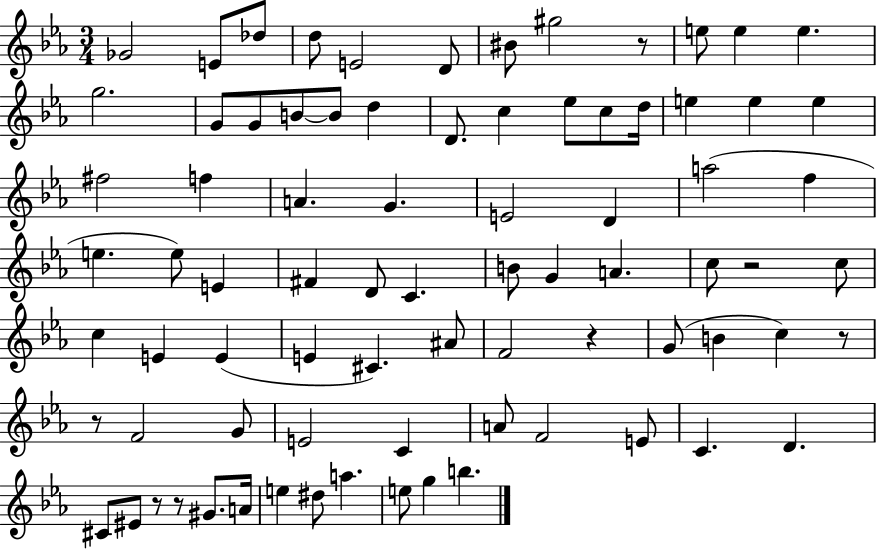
X:1
T:
M:3/4
L:1/8
K:Eb
_G4 =E _d | d =E4 D | ^B ^g4 z | =e =e2 =e3 |
g6 | G G =B- =B d2 | D3/2 c2 e c d/2 | =e2 =e2 =e2 |
^f4 =f2 | =A3 G3 | =E4 D2 | (=a4 f2 |
=e3 =e) =E2 | ^F2 D C3 | =B G2 =A3 | c z4 c |
c2 =E2 (=E2 | =E2 ^C3) ^A | F4 z2 | (G =B2 c2) z |
z F4 G | =E4 C2 | =A F4 =E | C3 D3 |
^C ^E z z ^G3/2 =A/2 | =e2 ^d =a3 | =e g2 =b3 |]